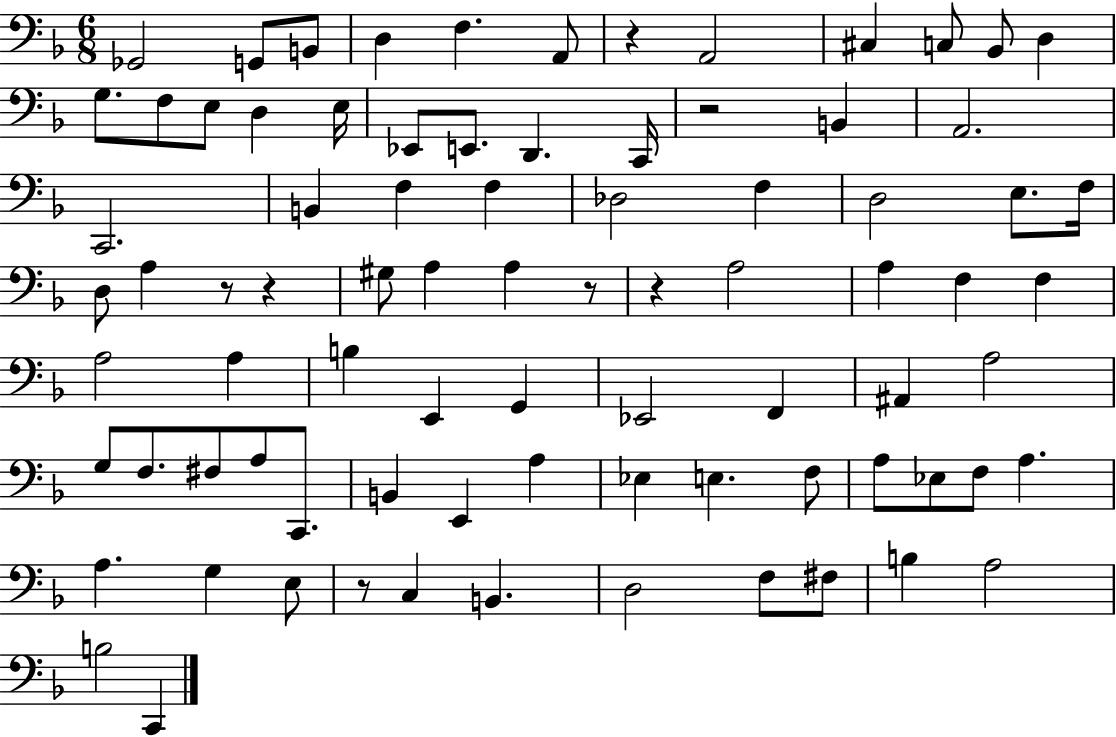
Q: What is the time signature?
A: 6/8